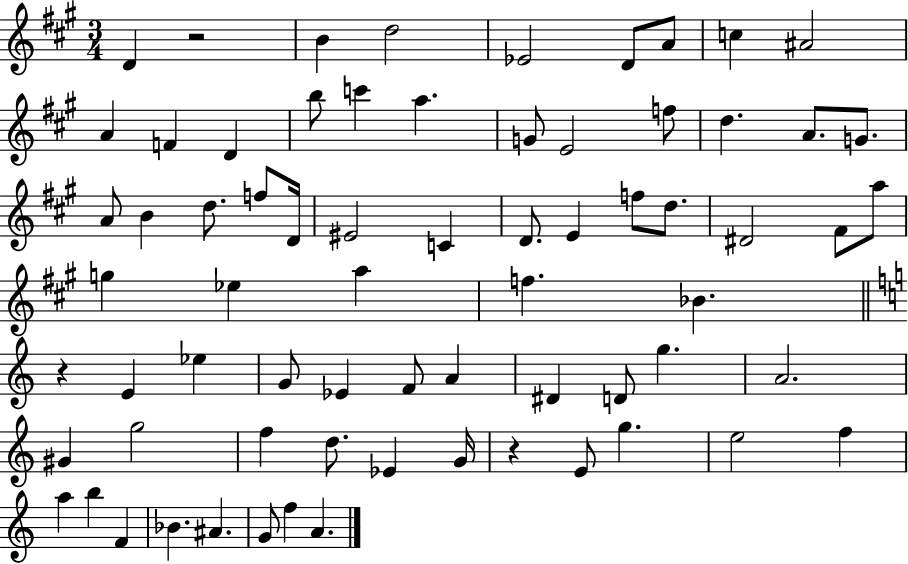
X:1
T:
M:3/4
L:1/8
K:A
D2 z4 | B2 d4 | _E4 D A | =c2 ^A4 |
A2 =F2 D2 | b =c'2 a3 | =G E4 =f | d3 A3/2 =G3/2 |
A B2 d3/2 =f D/2 | ^E4 =C2 | D3/2 E2 =f d3/2 | ^D4 F a |
=g2 _e2 a2 | =f3 _B3 ||
K:C
z2 E2 _e2 | G _E2 F A2 | ^D2 =D g3 | A6 |
^G2 =g4 | f2 d3/2 _E2 G/2 | z2 E g3 | e4 f2 |
a2 b2 F2 | _B3 ^A3 | G f2 A3 |]